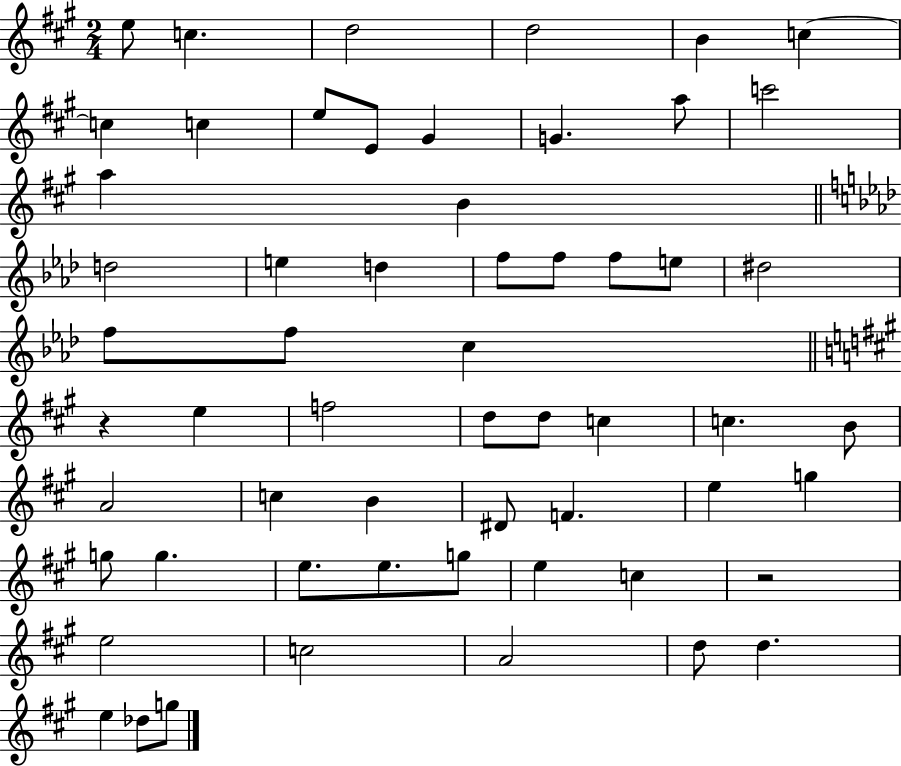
E5/e C5/q. D5/h D5/h B4/q C5/q C5/q C5/q E5/e E4/e G#4/q G4/q. A5/e C6/h A5/q B4/q D5/h E5/q D5/q F5/e F5/e F5/e E5/e D#5/h F5/e F5/e C5/q R/q E5/q F5/h D5/e D5/e C5/q C5/q. B4/e A4/h C5/q B4/q D#4/e F4/q. E5/q G5/q G5/e G5/q. E5/e. E5/e. G5/e E5/q C5/q R/h E5/h C5/h A4/h D5/e D5/q. E5/q Db5/e G5/e